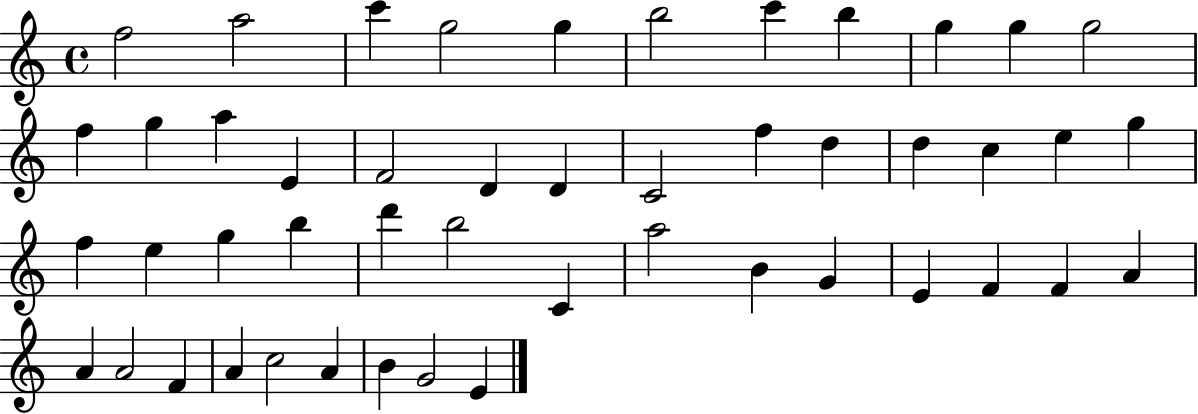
F5/h A5/h C6/q G5/h G5/q B5/h C6/q B5/q G5/q G5/q G5/h F5/q G5/q A5/q E4/q F4/h D4/q D4/q C4/h F5/q D5/q D5/q C5/q E5/q G5/q F5/q E5/q G5/q B5/q D6/q B5/h C4/q A5/h B4/q G4/q E4/q F4/q F4/q A4/q A4/q A4/h F4/q A4/q C5/h A4/q B4/q G4/h E4/q